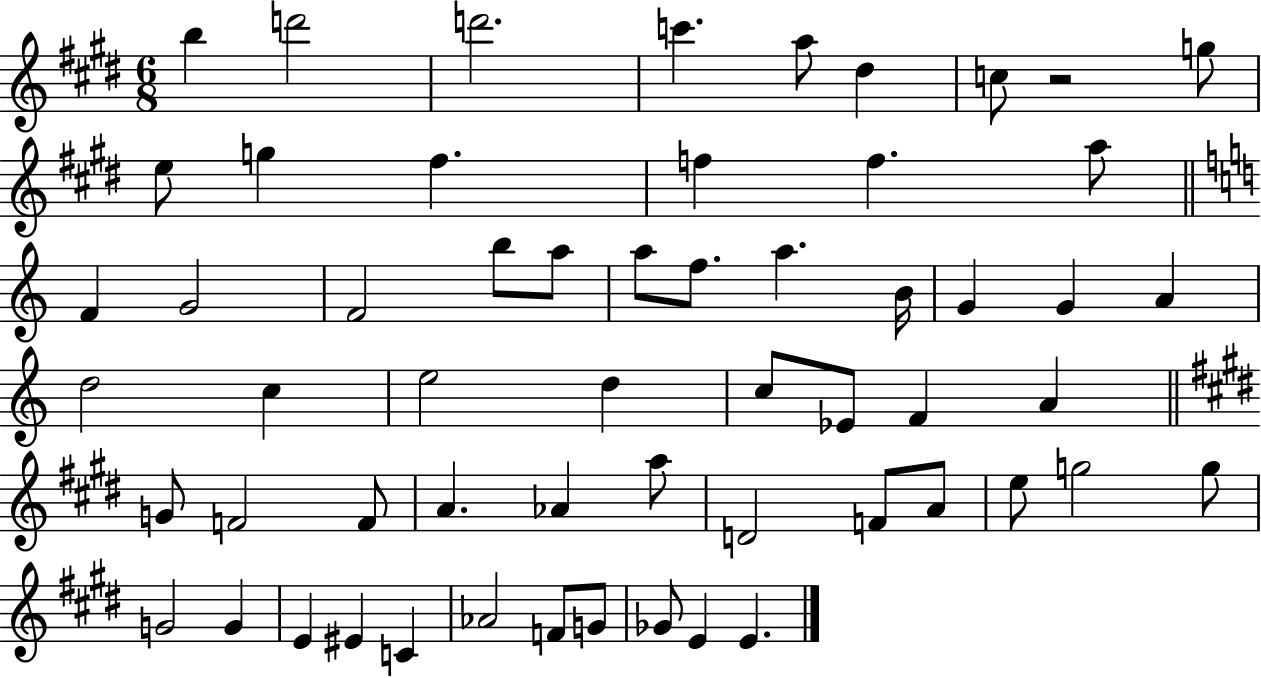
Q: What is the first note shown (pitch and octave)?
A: B5